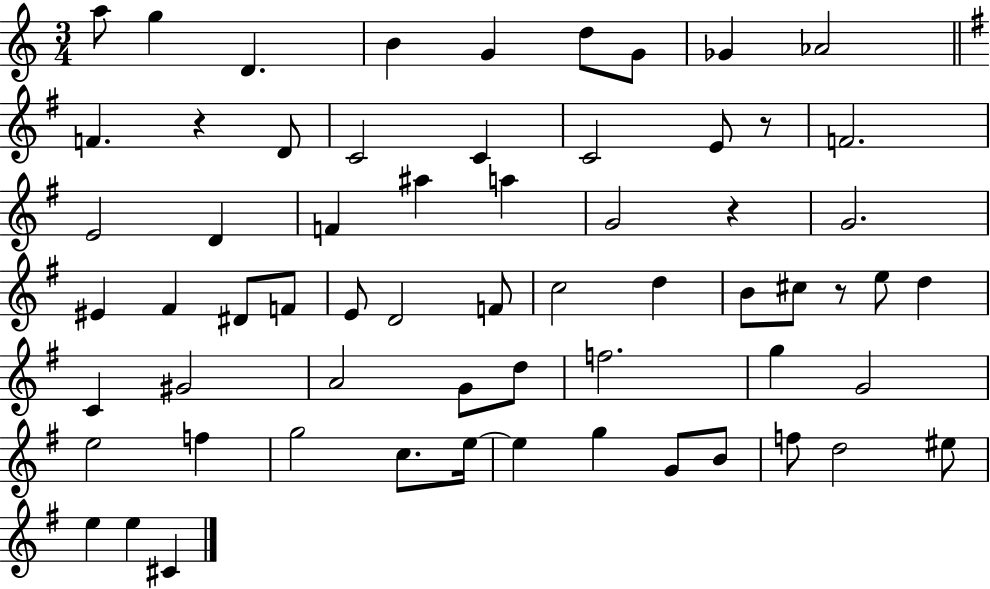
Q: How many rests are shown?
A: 4